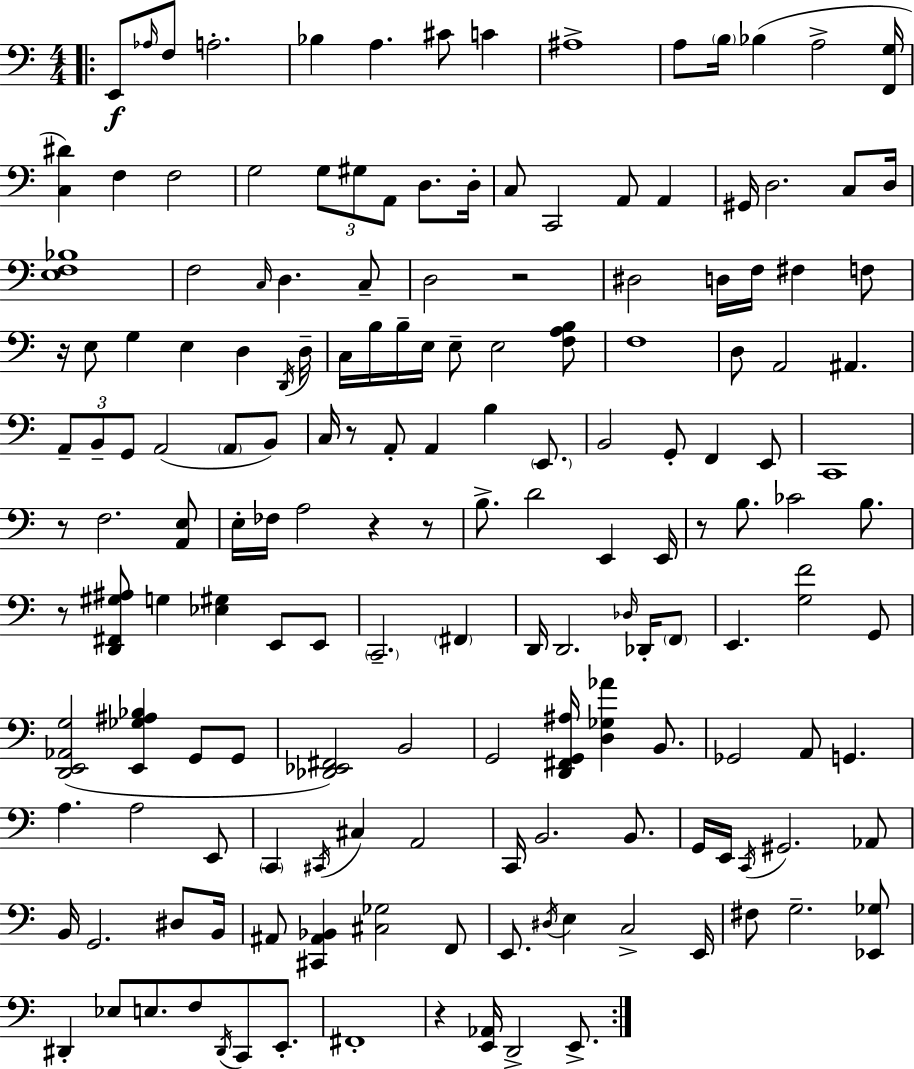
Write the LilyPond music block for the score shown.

{
  \clef bass
  \numericTimeSignature
  \time 4/4
  \key a \minor
  \repeat volta 2 { \bar ".|:" e,8\f \grace { aes16 } f8 a2.-. | bes4 a4. cis'8 c'4 | ais1-> | a8 \parenthesize b16 bes4( a2-> <f, g>16 | \break <c dis'>4) f4 f2 | g2 \tuplet 3/2 { g8 gis8 a,8 } d8. d16-. | c8 c,2 a,8 a,4 | gis,16 d2. c8 d16 | \break <e f bes>1 | f2 \grace { c16 } d4. c8-- | d2 r2 | dis2 d16 f16 fis4 f8 | \break r16 e8 g4 e4 d4 \acciaccatura { d,16 } d16-- | c16 b16 b16-- e16 e8-- e2 <f a b>8 | f1 | d8 a,2 ais,4. | \break \tuplet 3/2 { a,8-- b,8-- g,8 } a,2( \parenthesize a,8 b,8) | c16 r8 a,8-. a,4 b4 \parenthesize e,8. | b,2 g,8-. f,4 e,8 | c,1 | \break r8 f2. <a, e>8 | e16-. fes16 a2 r4 r8 | b8.-> d'2 e,4 e,16 | r8 b8. ces'2 b8. | \break r8 <d, fis, gis ais>8 g4 <ees gis>4 e,8 e,8 | \parenthesize c,2.-- \parenthesize fis,4 | d,16 d,2. \grace { des16 } des,16-. \parenthesize f,8 | e,4. <g f'>2 g,8 | \break <d, e, aes, g>2( <e, ges ais bes>4 g,8 g,8 | <des, ees, fis,>2) b,2 | g,2 <d, fis, g, ais>16 <d ges aes'>4 b,8. | ges,2 a,8 g,4. | \break a4. a2 e,8 | \parenthesize c,4 \acciaccatura { cis,16 } cis4 a,2 | c,16 b,2. b,8. | g,16 e,16 \acciaccatura { c,16 } gis,2. aes,8 | \break b,16 g,2. dis8 b,16 | ais,8 <cis, ais, bes,>4 <cis ges>2 f,8 | e,8. \acciaccatura { dis16 } e4 c2-> e,16 | fis8 g2.-- <ees, ges>8 | \break dis,4-. ees8 e8. f8 \acciaccatura { dis,16 } c,8 e,8.-. | fis,1-. | r4 <e, aes,>16 d,2-> e,8.-> | }
}